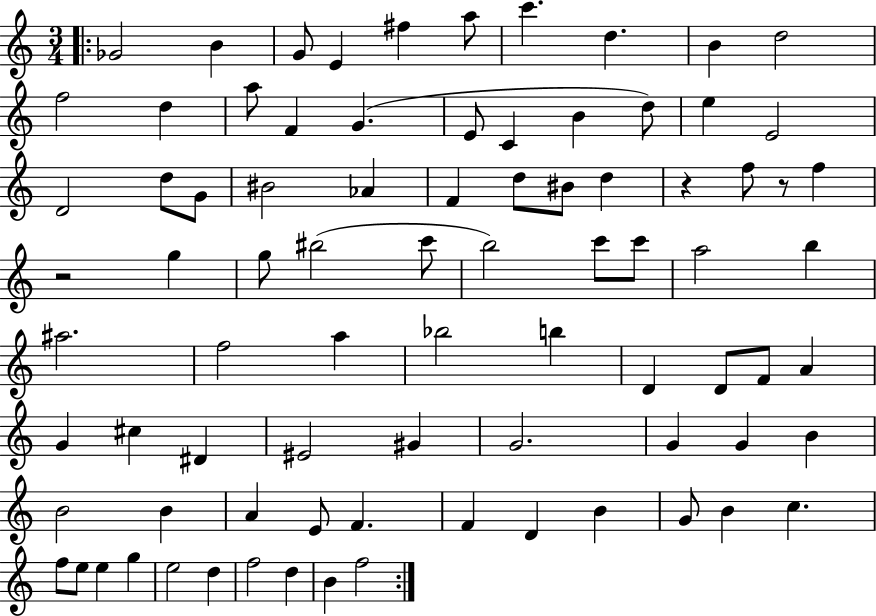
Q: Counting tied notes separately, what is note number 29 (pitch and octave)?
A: B#4